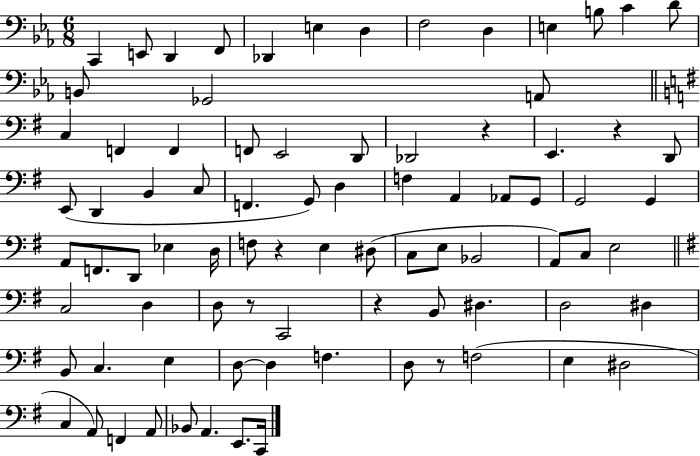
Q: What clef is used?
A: bass